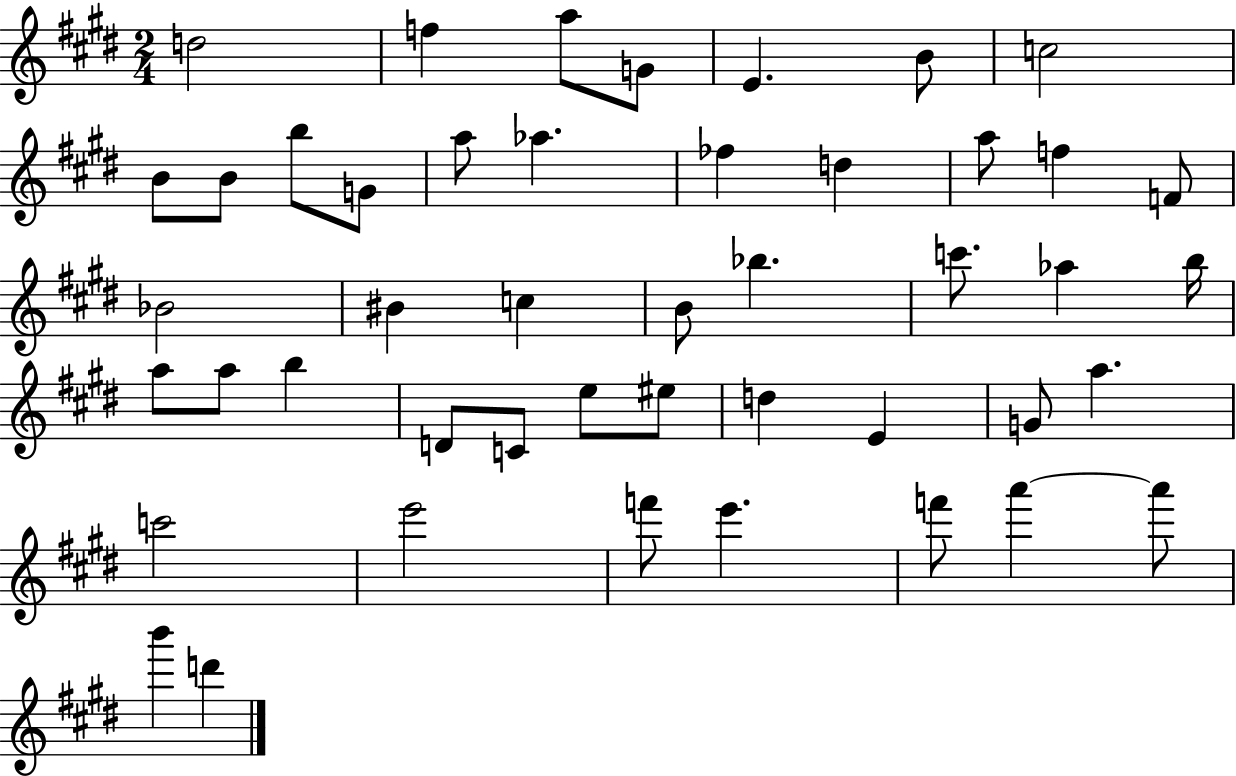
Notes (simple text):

D5/h F5/q A5/e G4/e E4/q. B4/e C5/h B4/e B4/e B5/e G4/e A5/e Ab5/q. Fb5/q D5/q A5/e F5/q F4/e Bb4/h B#4/q C5/q B4/e Bb5/q. C6/e. Ab5/q B5/s A5/e A5/e B5/q D4/e C4/e E5/e E#5/e D5/q E4/q G4/e A5/q. C6/h E6/h F6/e E6/q. F6/e A6/q A6/e B6/q D6/q